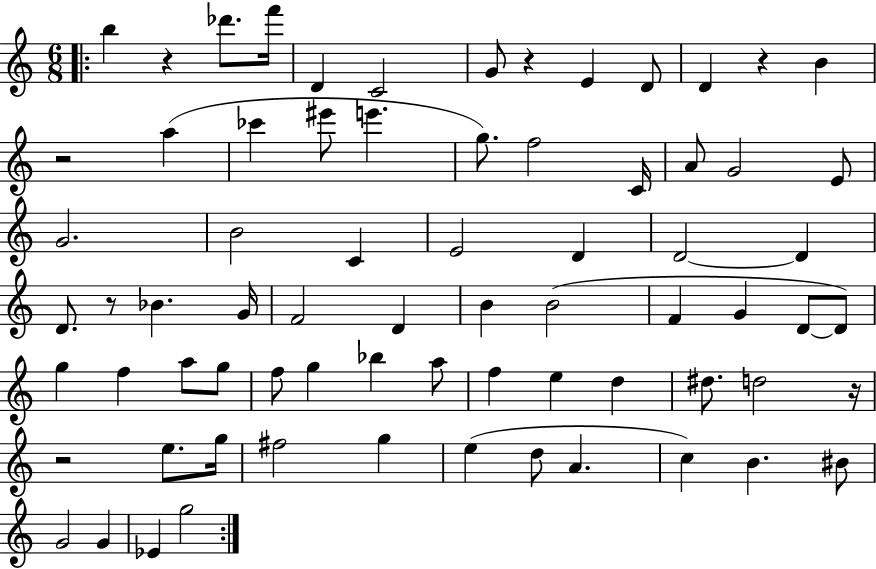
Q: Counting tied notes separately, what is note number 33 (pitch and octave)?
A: B4